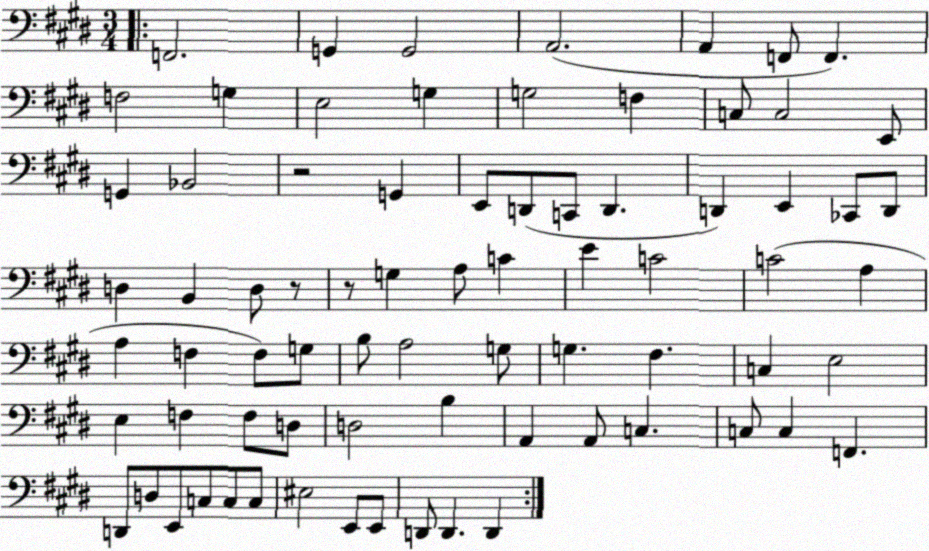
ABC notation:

X:1
T:
M:3/4
L:1/8
K:E clef=bass
|: =F,,6 | =G,,2 =G,,4 | (A,,6 | A,,2 =F,, =F,,3) |
=F,4 =G,2 | E,4 =G,2 | =G,4 =F,2 | =C, =C,4 E,, |
=G,,2 _B,,4 | z4 =G,,2 | E,, (=D,, =C,, =D,,3 | =D,,2) E,,2 _C,, =D,, |
=D,2 B,,2 =D, z | z =G,2 A, =C2 | E2 =C4 | (=C4 A,2 |
A,2 =F,2 =F,) =G, | B, A,4 =G, | =G,3 F,3 | =C,2 E,4 |
E,2 =F,2 =F, =D, | =D,4 B,2 | A,,2 A,, =C,3 | =C, =C,2 =F,,3 |
=D,, =D, E,, =C, =C, =C, | ^E,4 =E,, =E,, | =D,, =D,,3 =D,,2 :|